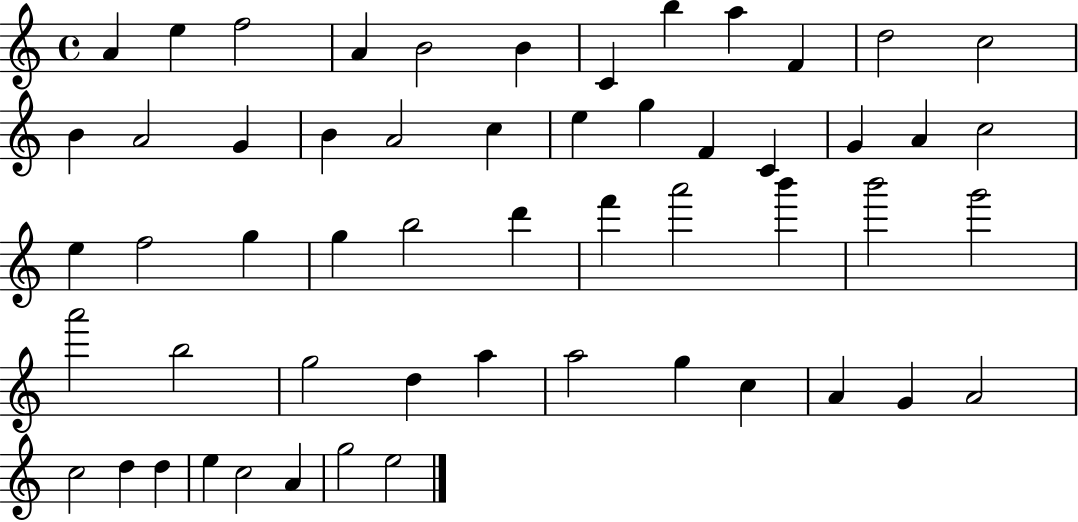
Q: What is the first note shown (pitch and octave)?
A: A4